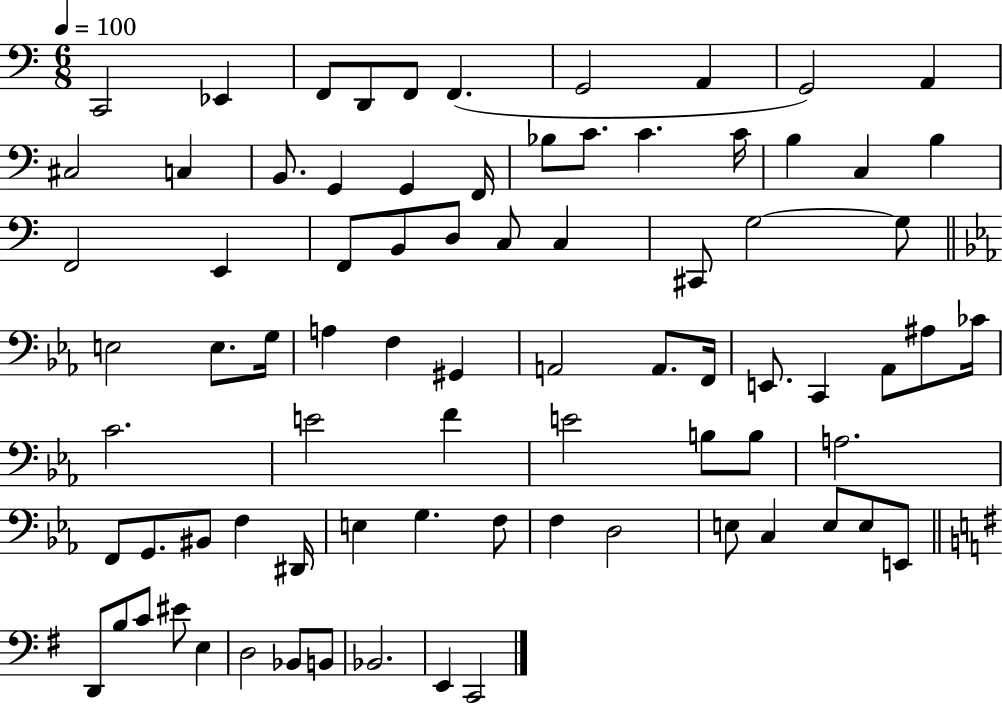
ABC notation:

X:1
T:
M:6/8
L:1/8
Q:1/4=100
K:C clef=bass
C,,4 _E,,2 | F,, D,, F,, (F,,3 | G,,4 A,,2 | G,,4) A,,2 |
^C,4 =C,2 | B,,3/2 G,,2 G,,2 F,,/2 | _B, C3/2 C3 C/2 | B,2 C,2 B,2 |
F,,4 E,,2 | F,, B,, D, C, C,2 | ^C,, G,4- G, ||
K:Eb clef=bass
=E,4 =E,3/2 G,/2 | =A,2 F,2 ^G,,2 | =A,,4 =A,,3/2 F,,/2 | =E,,3/2 C,,2 A,, ^A, _C/2 |
C6 | =E4 F2 | =E4 =B, =B, | =A,6 |
F,, G,,3/2 ^B,, F,2 ^D,,/2 | =E,2 G,3 F, | F,2 D,4 | =E, C,2 =E, =E, =E,, ||
K:G clef=bass
D,, B, C ^E =E,2 | D,4 _B,, =B,, | _B,,6 | E,,2 C,,4 |]